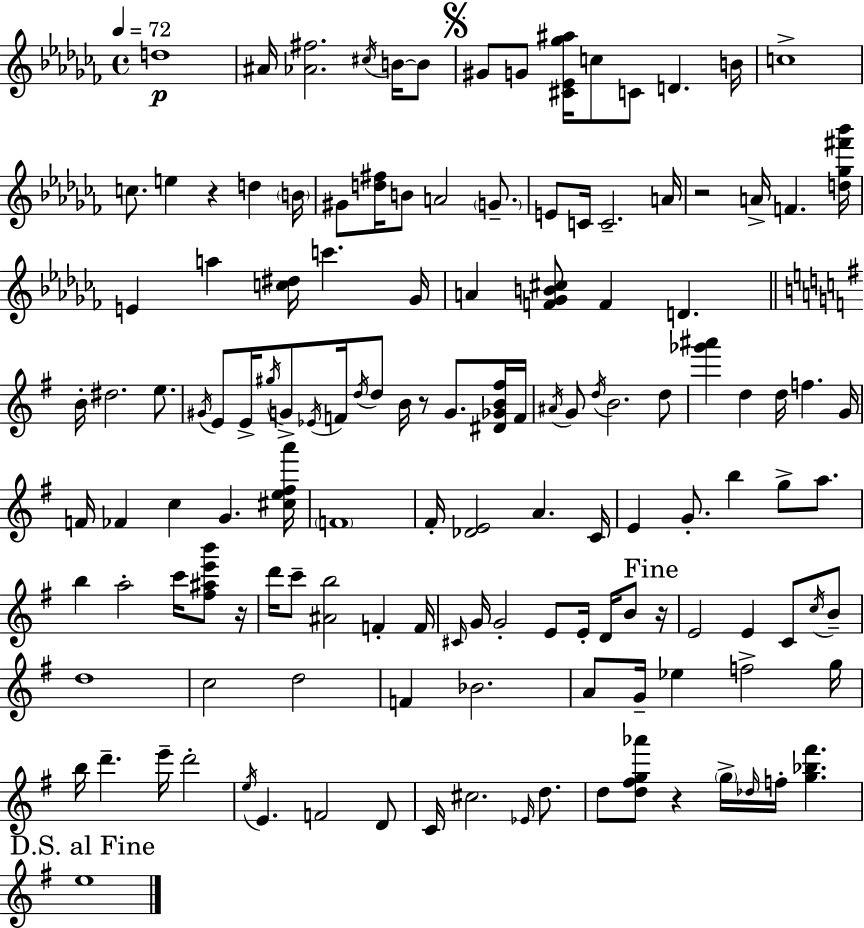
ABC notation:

X:1
T:
M:C
L:1/8
Q:1/4=72
K:Abm
!p!=d8 | ^A/2 [_A^f]6 {/^c/2} =B/2- =B !segno!| ^G =G [^CE_g^a]/2 =c =C =D3 =B/2 | !accent!=c8 |
=c3/2 =e2 z2 =d2 =B/2 | ^G [=d^f]/2 =B =A4 !tenuto!=G3/2 | =E =C/2 !tenuto!=C6 =A/2 | z4 !accent!=A/2 =F3 [=dg^f'b']/2 |
=E2 =a2 [=c^d]/2 =c'3 G/2 | =A2 [=FG=B^c] =F2 =D3 ||
K:Em
.B/2 ^d6 e3/2 | {/^G/2} E !accent!E/2 {/^g/2} !accent!=G {/_E/2} =F/2 {/d/2} d B/2 z =G3/2 [^D_GB^f]/2 =F/2 | {/^A/2} G {/d/2} B6 d | [_g'^a']2 d2 d/2 =f3 =G/2 |
=F/2 _F2 c2 G3 [^ce^fa']/2 | =F8 | .F/2 [_DE]4 A3 C/2 | E2 .G3/2 b2 !accent!g a3/2 |
b2 .a4 c'/2 [f^ae'b'] z/2 | d'/2 !tenuto!c' [^Ab]4 .=F2 =F/2 | {^C/2} G/2 .G4 E .E/2 D/2 B z/2 "^Fine"| E4 E2 C {/c/2} !tenuto!B |
d8 | c4 d4 | =F2 _B6 | A !tenuto!G/2 _e2 !accent!=f4 g/2 |
b/2 !tenuto!d'3 !tenuto!e'/2 .d'4 | {/e/2} E3 =F4 D | C/2 ^c6 {_E/2} d3/2 | d [dfg_a'] z2 !accent!g/2 {_d/2} .=f/2 [g_b^f']3 |
e8 "^D.S. al Fine"|]